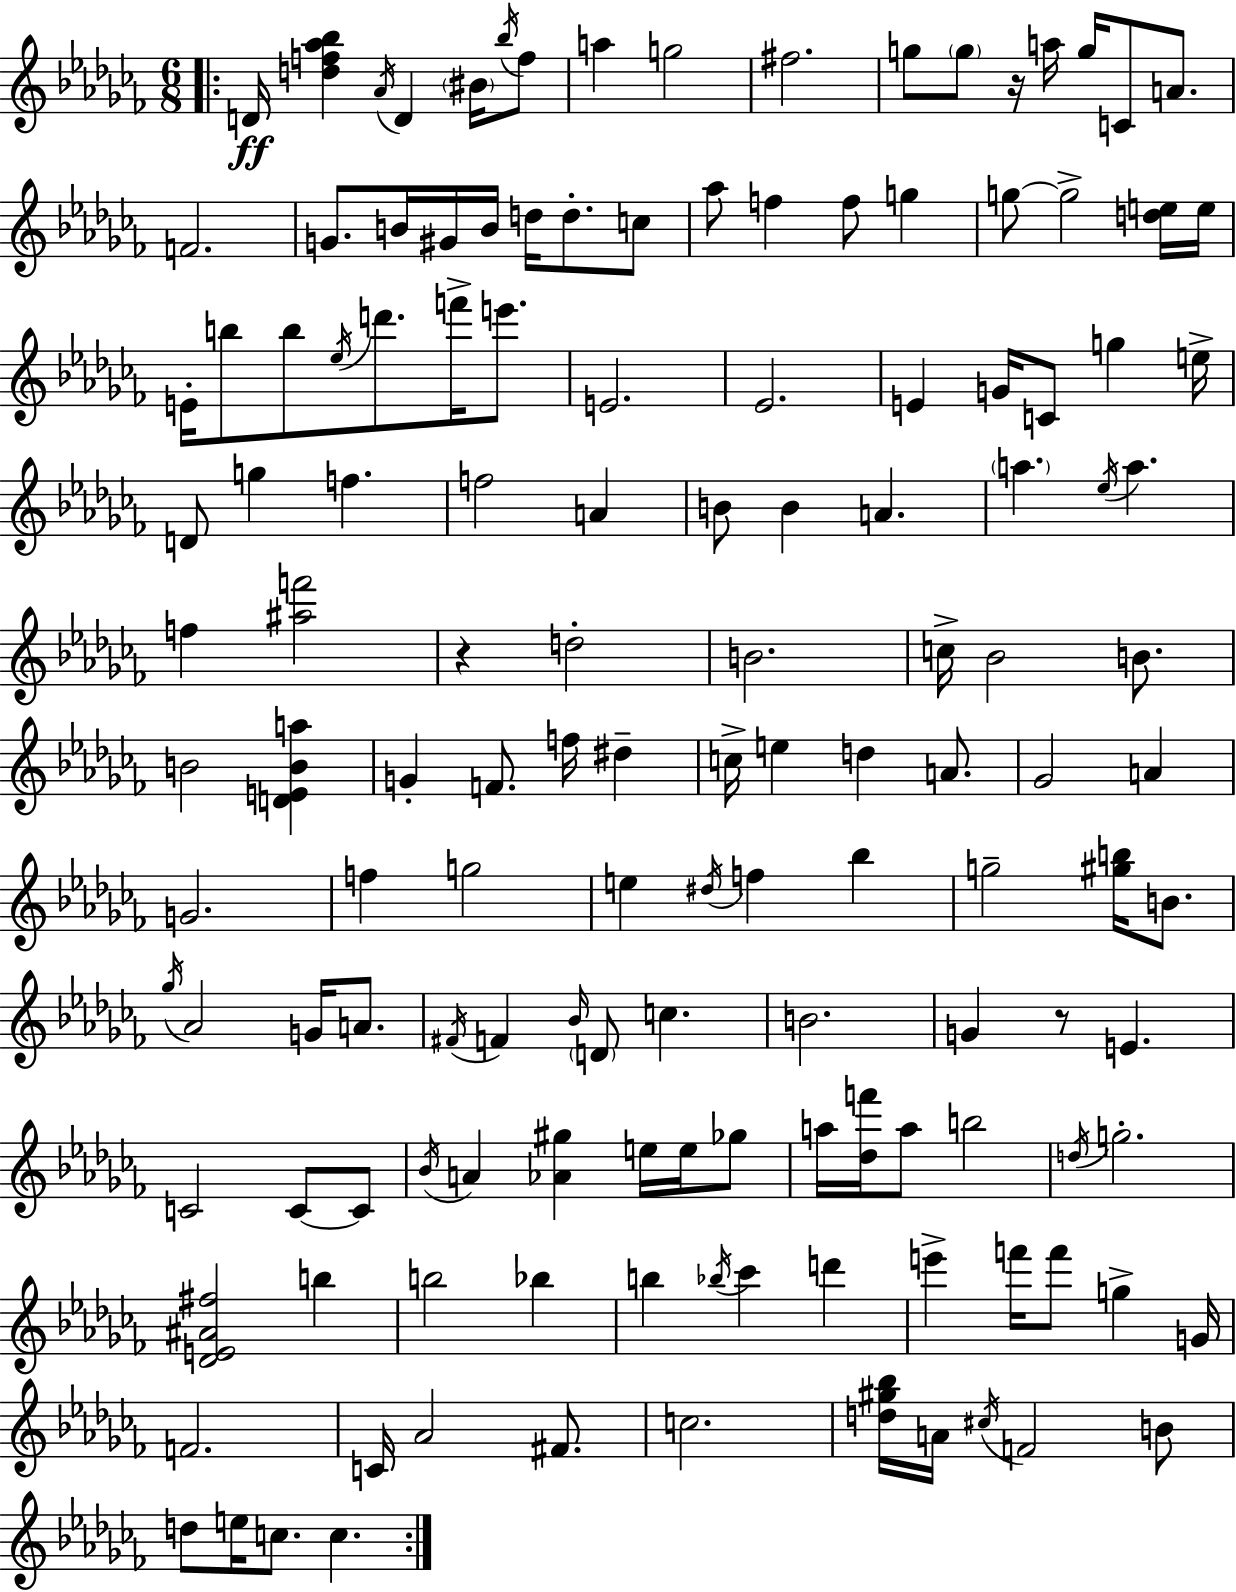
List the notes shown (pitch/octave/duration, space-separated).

D4/s [D5,F5,Ab5,Bb5]/q {Ab4/s} D4/q B#4/s {Bb5/s} F5/e A5/q G5/h F#5/h. G5/e G5/e R/s A5/s G5/s C4/e A4/e. F4/h. G4/e. B4/s G#4/s B4/s D5/s D5/e. C5/e Ab5/e F5/q F5/e G5/q G5/e G5/h [D5,E5]/s E5/s E4/s B5/e B5/e {Eb5/s} D6/e. F6/s E6/e. E4/h. Eb4/h. E4/q G4/s C4/e G5/q E5/s D4/e G5/q F5/q. F5/h A4/q B4/e B4/q A4/q. A5/q. {Eb5/s} A5/q. F5/q [A#5,F6]/h R/q D5/h B4/h. C5/s Bb4/h B4/e. B4/h [D4,E4,B4,A5]/q G4/q F4/e. F5/s D#5/q C5/s E5/q D5/q A4/e. Gb4/h A4/q G4/h. F5/q G5/h E5/q {D#5/s} F5/q Bb5/q G5/h [G#5,B5]/s B4/e. {Gb5/s} Ab4/h G4/s A4/e. {F#4/s} F4/q {Bb4/s} D4/e C5/q. B4/h. G4/q R/e E4/q. C4/h C4/e C4/e {Bb4/s} A4/q [Ab4,G#5]/q E5/s E5/s Gb5/e A5/s [Db5,F6]/s A5/e B5/h {D5/s} G5/h. [Db4,E4,A#4,F#5]/h B5/q B5/h Bb5/q B5/q {Bb5/s} Cb6/q D6/q E6/q F6/s F6/e G5/q G4/s F4/h. C4/s Ab4/h F#4/e. C5/h. [D5,G#5,Bb5]/s A4/s {C#5/s} F4/h B4/e D5/e E5/s C5/e. C5/q.